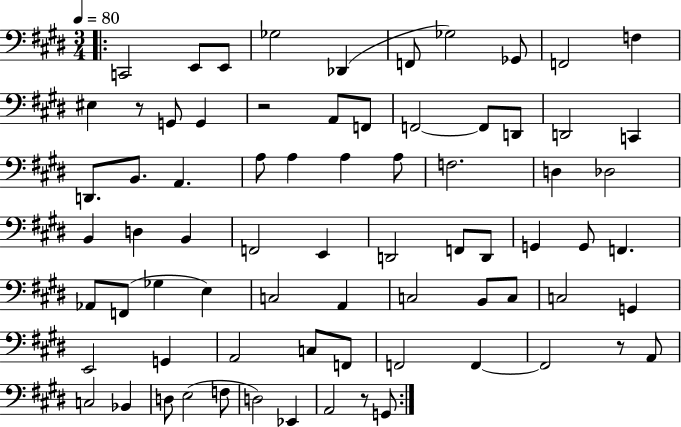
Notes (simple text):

C2/h E2/e E2/e Gb3/h Db2/q F2/e Gb3/h Gb2/e F2/h F3/q E#3/q R/e G2/e G2/q R/h A2/e F2/e F2/h F2/e D2/e D2/h C2/q D2/e. B2/e. A2/q. A3/e A3/q A3/q A3/e F3/h. D3/q Db3/h B2/q D3/q B2/q F2/h E2/q D2/h F2/e D2/e G2/q G2/e F2/q. Ab2/e F2/e Gb3/q E3/q C3/h A2/q C3/h B2/e C3/e C3/h G2/q E2/h G2/q A2/h C3/e F2/e F2/h F2/q F2/h R/e A2/e C3/h Bb2/q D3/e E3/h F3/e D3/h Eb2/q A2/h R/e G2/e